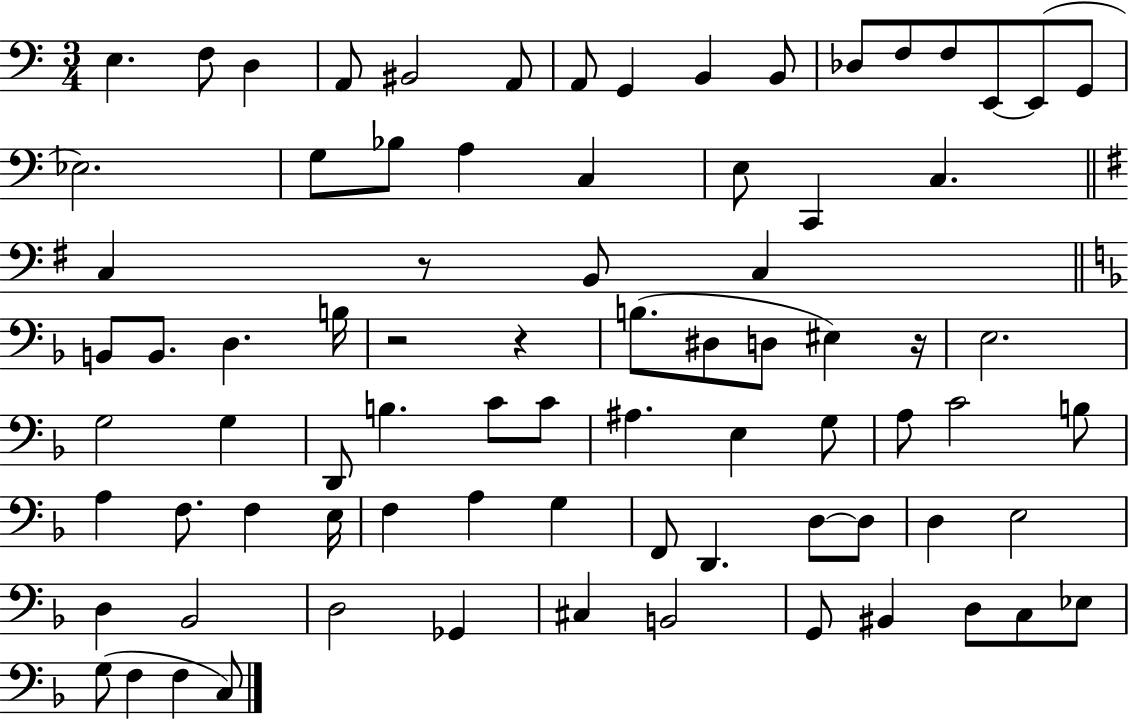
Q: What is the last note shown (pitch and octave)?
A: C3